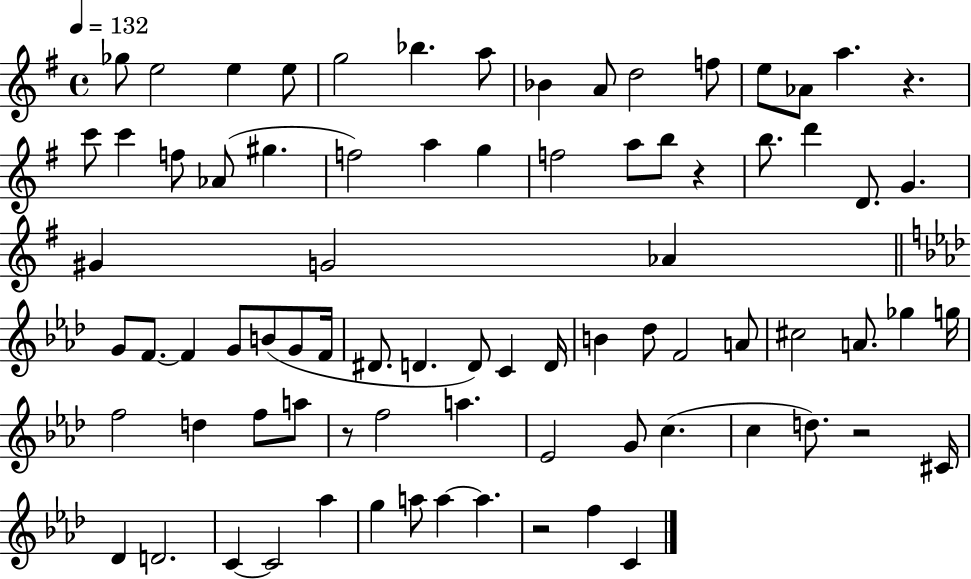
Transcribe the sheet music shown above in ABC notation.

X:1
T:
M:C
L:1/8
Q:1/4=132
K:G
_g e4 e2 e | g4 _b3 a | _B2 A d4 =f | e _A =a3 z3 |
c' c'2 =f (_A ^g3 | =f4) a2 g2 | =f4 a b z2 | b3/2 d'2 D3/2 G3 |
^G2 =G4 _A2 ||
K:Ab
G F3/2- F2 G (=B G F/2 | ^D3/2 =D3 =D) C2 =D/2 | =B2 d F4 =A | ^c4 =A3/2 _g2 =g/2 |
f4 =d2 f =a | z f4 =a3 | E4 G (c3 | c2 =d3/2) z4 ^C/2 |
D2 =D6 | C2- C4 a2 | g2 =a =a2- =a3 | z4 f2 C2 |]